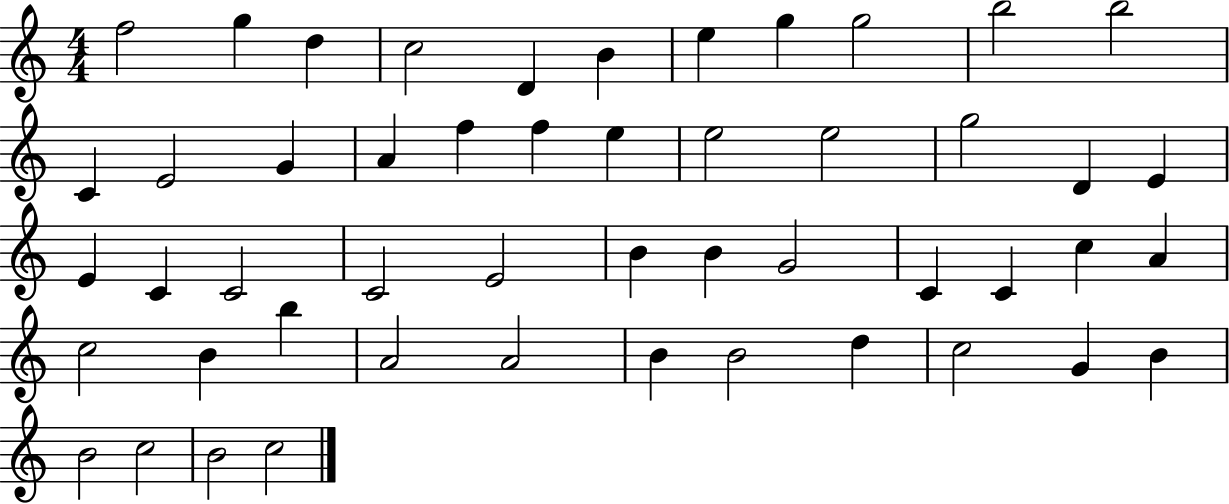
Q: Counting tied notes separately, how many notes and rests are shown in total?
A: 50